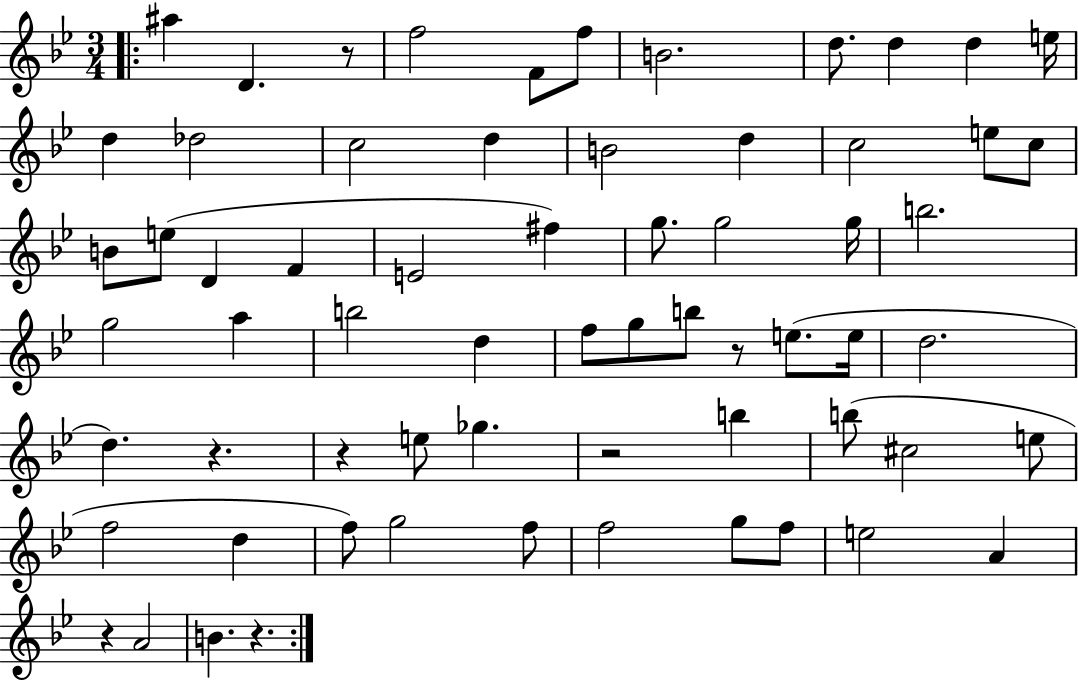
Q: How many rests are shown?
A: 7